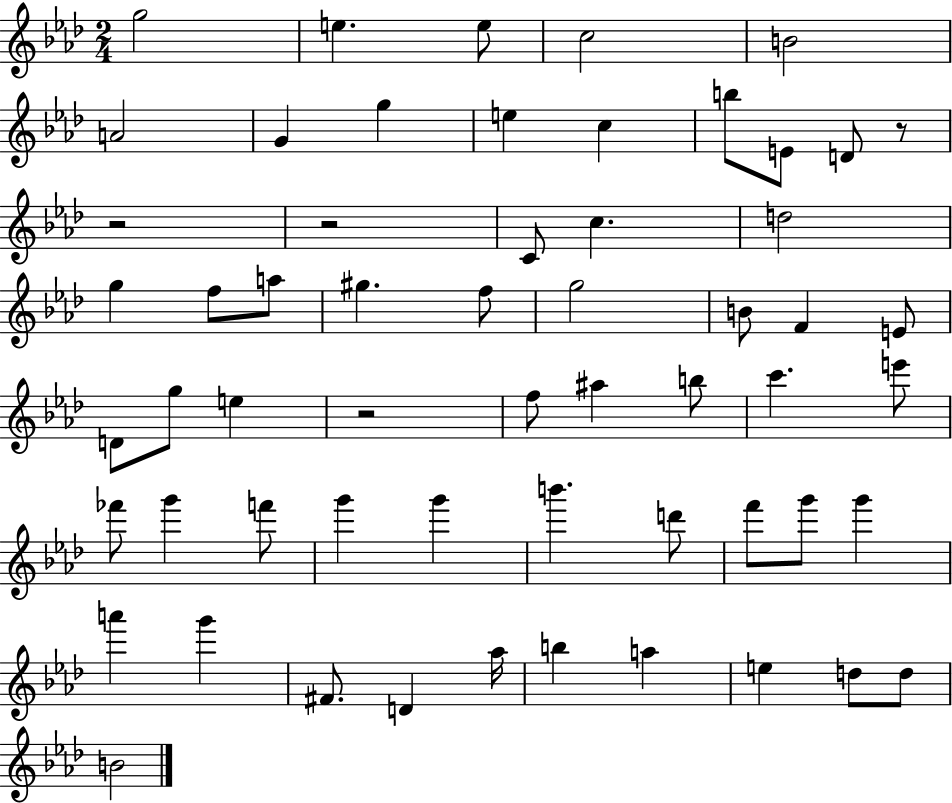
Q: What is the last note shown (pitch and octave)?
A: B4